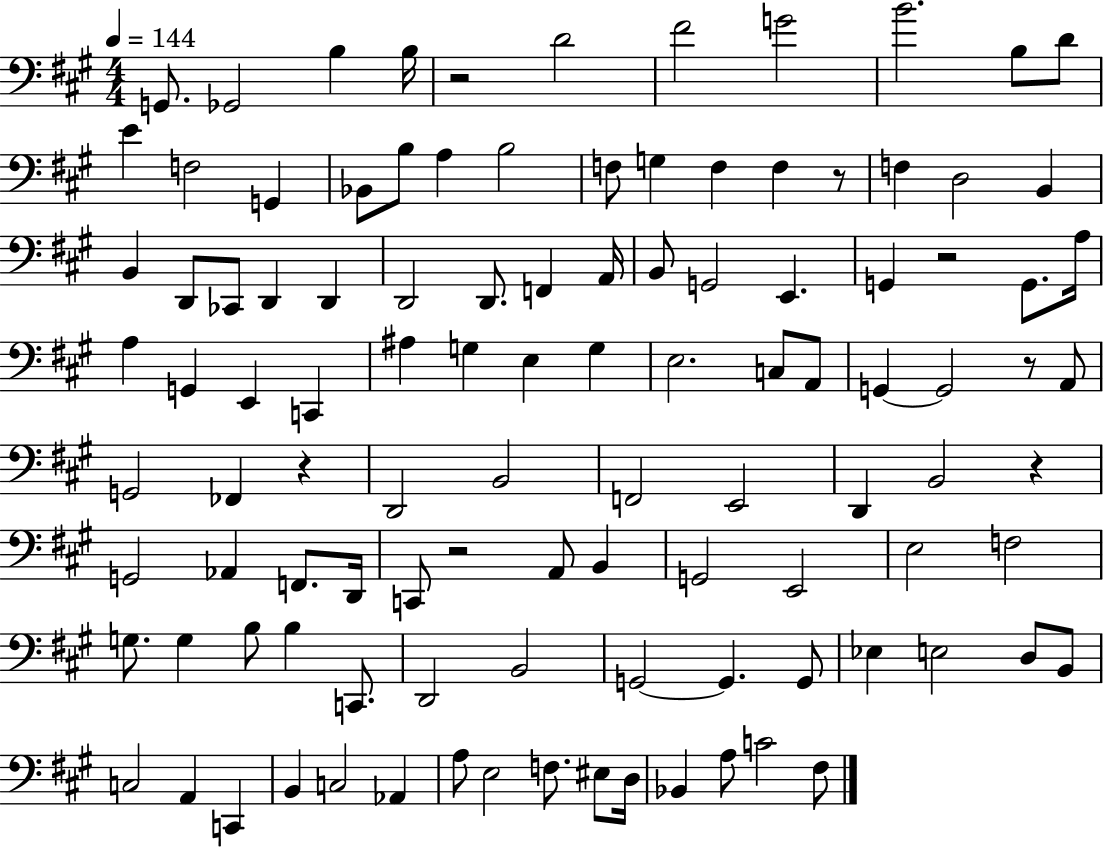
{
  \clef bass
  \numericTimeSignature
  \time 4/4
  \key a \major
  \tempo 4 = 144
  g,8. ges,2 b4 b16 | r2 d'2 | fis'2 g'2 | b'2. b8 d'8 | \break e'4 f2 g,4 | bes,8 b8 a4 b2 | f8 g4 f4 f4 r8 | f4 d2 b,4 | \break b,4 d,8 ces,8 d,4 d,4 | d,2 d,8. f,4 a,16 | b,8 g,2 e,4. | g,4 r2 g,8. a16 | \break a4 g,4 e,4 c,4 | ais4 g4 e4 g4 | e2. c8 a,8 | g,4~ g,2 r8 a,8 | \break g,2 fes,4 r4 | d,2 b,2 | f,2 e,2 | d,4 b,2 r4 | \break g,2 aes,4 f,8. d,16 | c,8 r2 a,8 b,4 | g,2 e,2 | e2 f2 | \break g8. g4 b8 b4 c,8. | d,2 b,2 | g,2~ g,4. g,8 | ees4 e2 d8 b,8 | \break c2 a,4 c,4 | b,4 c2 aes,4 | a8 e2 f8. eis8 d16 | bes,4 a8 c'2 fis8 | \break \bar "|."
}